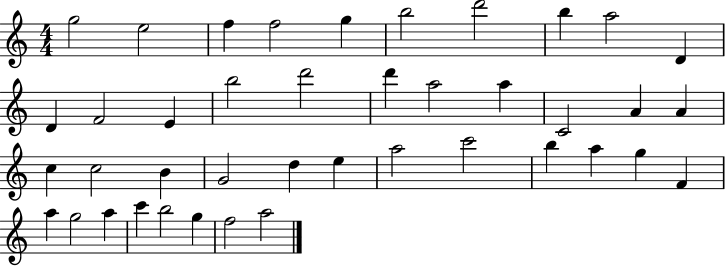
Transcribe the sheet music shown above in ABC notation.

X:1
T:
M:4/4
L:1/8
K:C
g4 e4 | f2 f4 g2 | b4 d'4 | b2 a4 D2 |
D2 F4 E2 | b4 d'4 | d'2 a4 a2 | C4 A2 A2 |
c2 c4 B2 | G4 d2 e2 | a4 c'4 | b2 a2 g2 F2 |
a2 g4 a2 | c'2 b4 g2 | f4 a4 |]